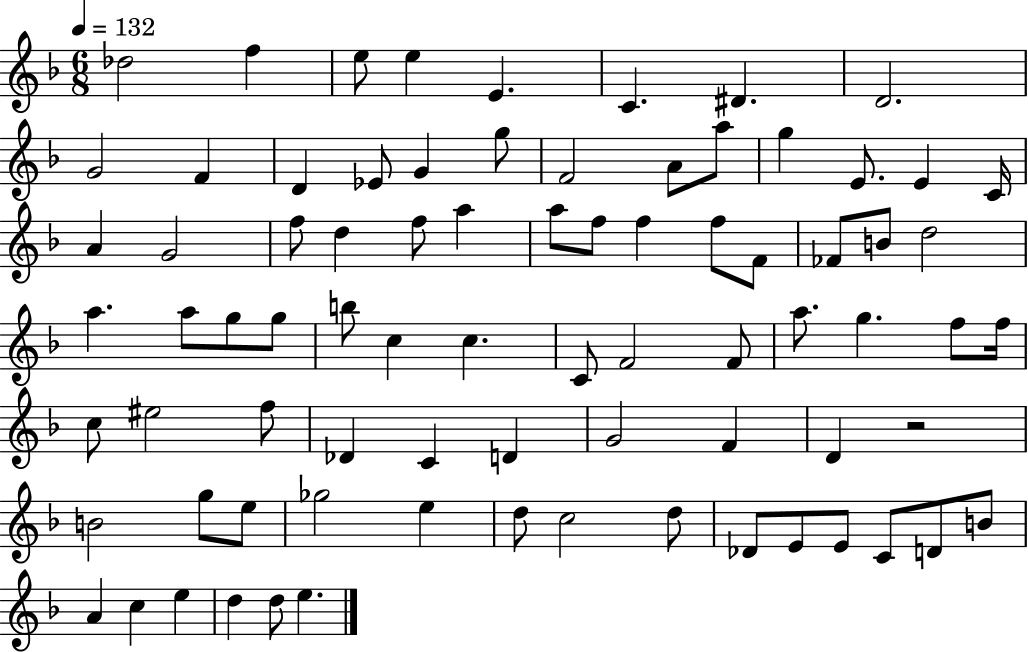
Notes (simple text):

Db5/h F5/q E5/e E5/q E4/q. C4/q. D#4/q. D4/h. G4/h F4/q D4/q Eb4/e G4/q G5/e F4/h A4/e A5/e G5/q E4/e. E4/q C4/s A4/q G4/h F5/e D5/q F5/e A5/q A5/e F5/e F5/q F5/e F4/e Fb4/e B4/e D5/h A5/q. A5/e G5/e G5/e B5/e C5/q C5/q. C4/e F4/h F4/e A5/e. G5/q. F5/e F5/s C5/e E#5/h F5/e Db4/q C4/q D4/q G4/h F4/q D4/q R/h B4/h G5/e E5/e Gb5/h E5/q D5/e C5/h D5/e Db4/e E4/e E4/e C4/e D4/e B4/e A4/q C5/q E5/q D5/q D5/e E5/q.